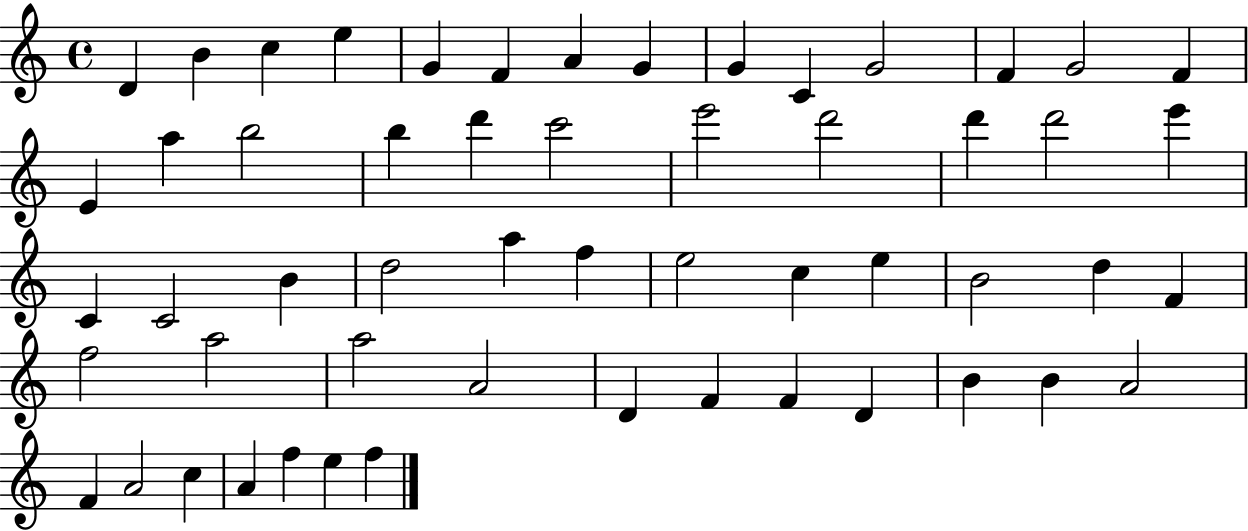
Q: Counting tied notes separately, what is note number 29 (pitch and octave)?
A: D5